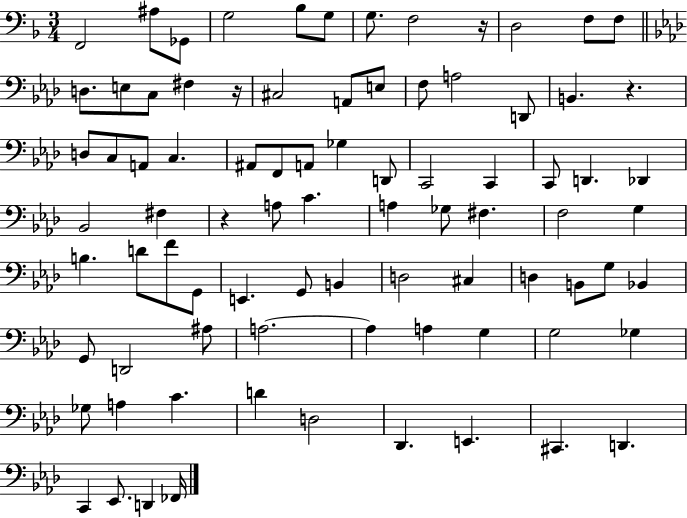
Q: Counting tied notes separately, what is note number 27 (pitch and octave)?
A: A#2